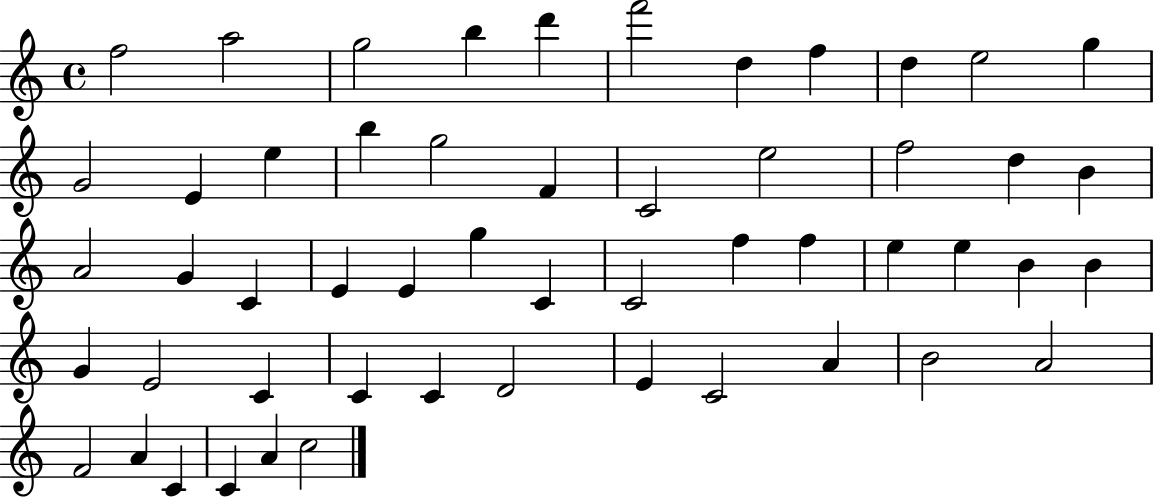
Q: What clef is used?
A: treble